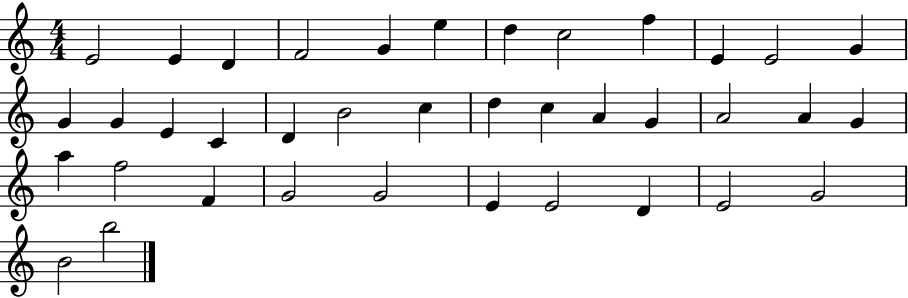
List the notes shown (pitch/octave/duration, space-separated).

E4/h E4/q D4/q F4/h G4/q E5/q D5/q C5/h F5/q E4/q E4/h G4/q G4/q G4/q E4/q C4/q D4/q B4/h C5/q D5/q C5/q A4/q G4/q A4/h A4/q G4/q A5/q F5/h F4/q G4/h G4/h E4/q E4/h D4/q E4/h G4/h B4/h B5/h